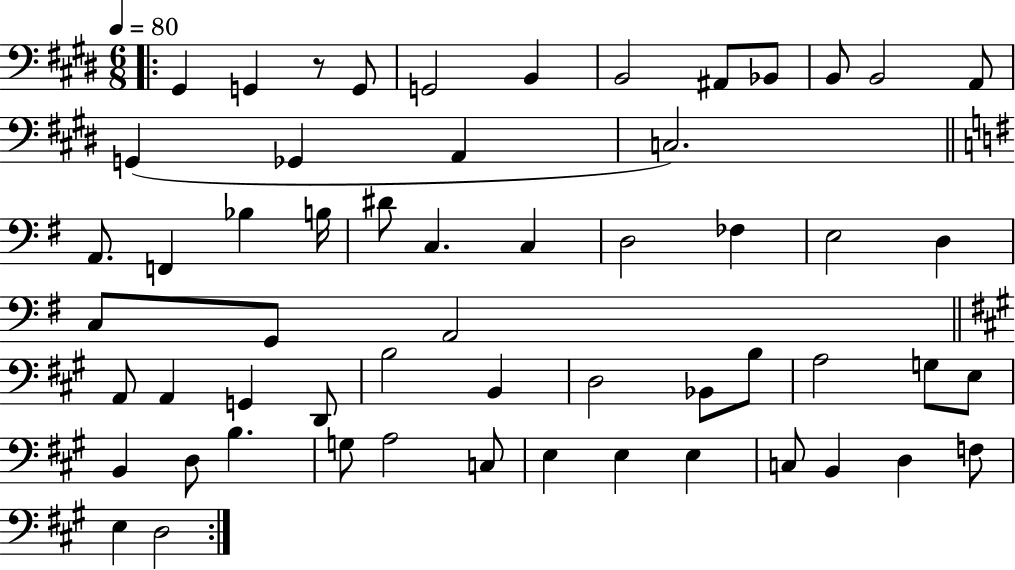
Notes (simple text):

G#2/q G2/q R/e G2/e G2/h B2/q B2/h A#2/e Bb2/e B2/e B2/h A2/e G2/q Gb2/q A2/q C3/h. A2/e. F2/q Bb3/q B3/s D#4/e C3/q. C3/q D3/h Fb3/q E3/h D3/q C3/e G2/e A2/h A2/e A2/q G2/q D2/e B3/h B2/q D3/h Bb2/e B3/e A3/h G3/e E3/e B2/q D3/e B3/q. G3/e A3/h C3/e E3/q E3/q E3/q C3/e B2/q D3/q F3/e E3/q D3/h